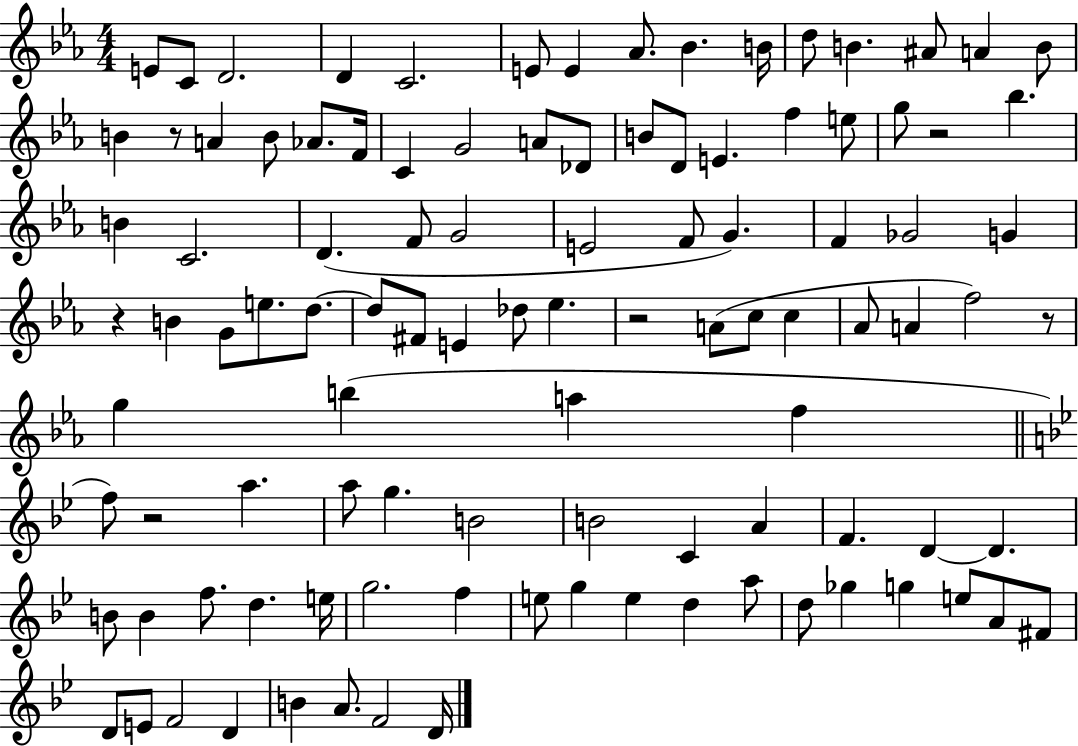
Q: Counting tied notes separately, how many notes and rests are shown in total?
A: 104